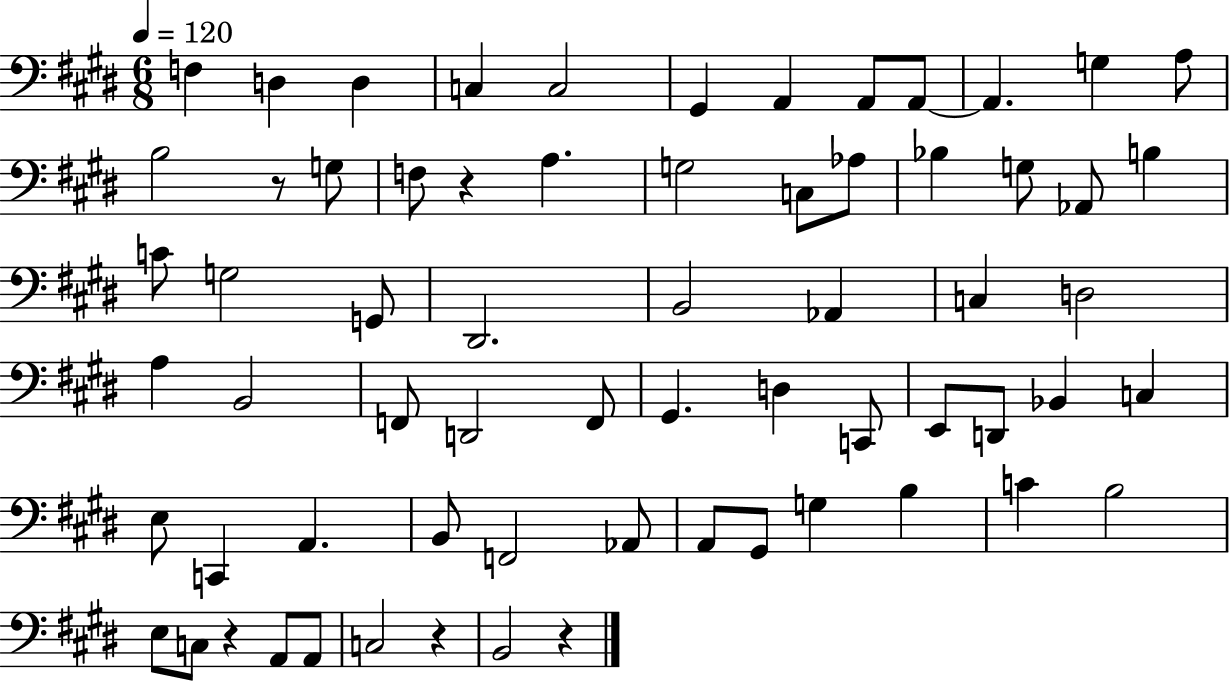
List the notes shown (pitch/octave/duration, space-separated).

F3/q D3/q D3/q C3/q C3/h G#2/q A2/q A2/e A2/e A2/q. G3/q A3/e B3/h R/e G3/e F3/e R/q A3/q. G3/h C3/e Ab3/e Bb3/q G3/e Ab2/e B3/q C4/e G3/h G2/e D#2/h. B2/h Ab2/q C3/q D3/h A3/q B2/h F2/e D2/h F2/e G#2/q. D3/q C2/e E2/e D2/e Bb2/q C3/q E3/e C2/q A2/q. B2/e F2/h Ab2/e A2/e G#2/e G3/q B3/q C4/q B3/h E3/e C3/e R/q A2/e A2/e C3/h R/q B2/h R/q